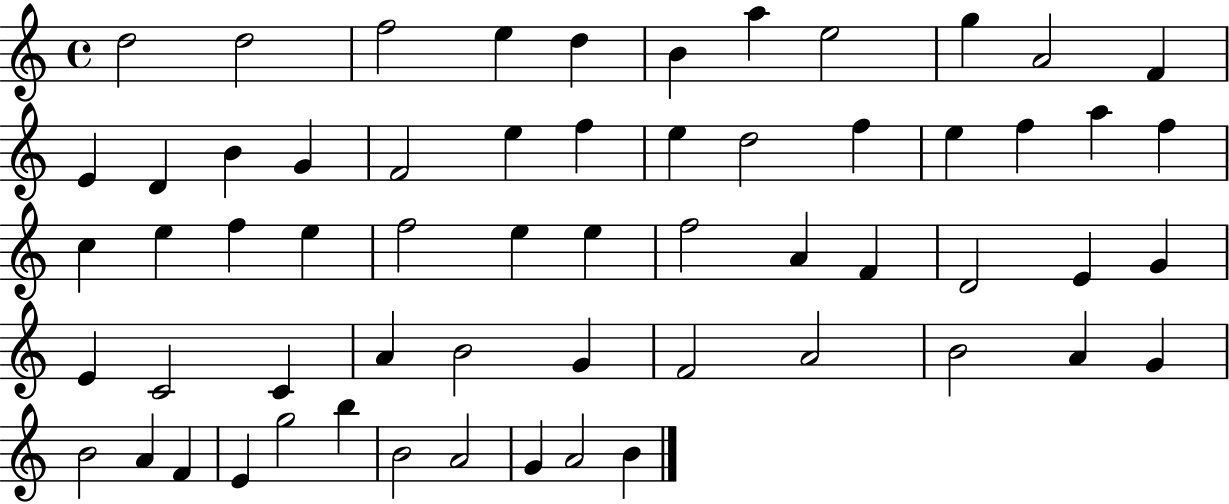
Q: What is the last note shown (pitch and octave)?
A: B4